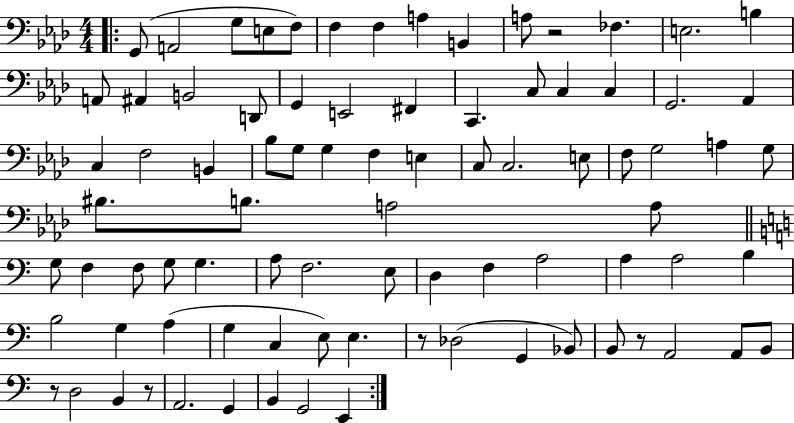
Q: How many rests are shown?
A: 5